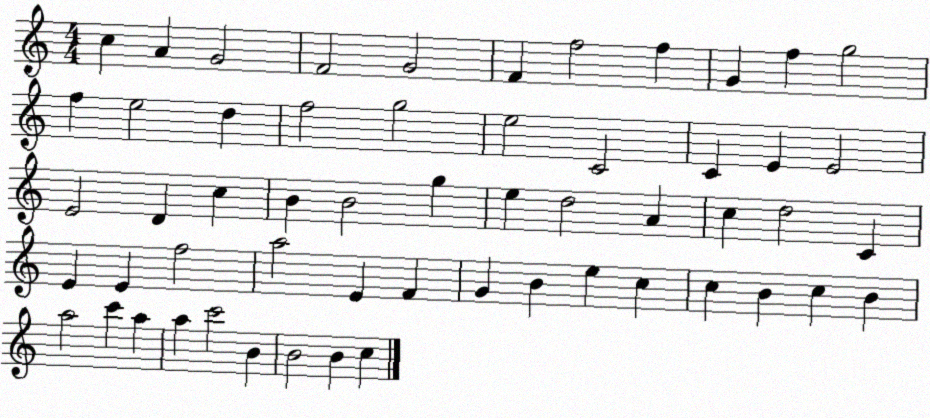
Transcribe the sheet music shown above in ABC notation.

X:1
T:
M:4/4
L:1/8
K:C
c2 A2 G4 | F4 G4 | F2 f4 f2 | G2 f2 g4 |
f2 e4 d2 | f4 g4 | e4 C4 | C2 E2 E4 |
E4 D2 c2 | B2 B4 g2 | e2 d4 A2 | c2 d4 C2 |
E2 E2 f4 | a4 E2 F2 | G2 B2 e2 c2 | c2 B2 c2 B2 |
a4 c'2 a2 | a2 c'4 B2 | B4 B2 c2 |]